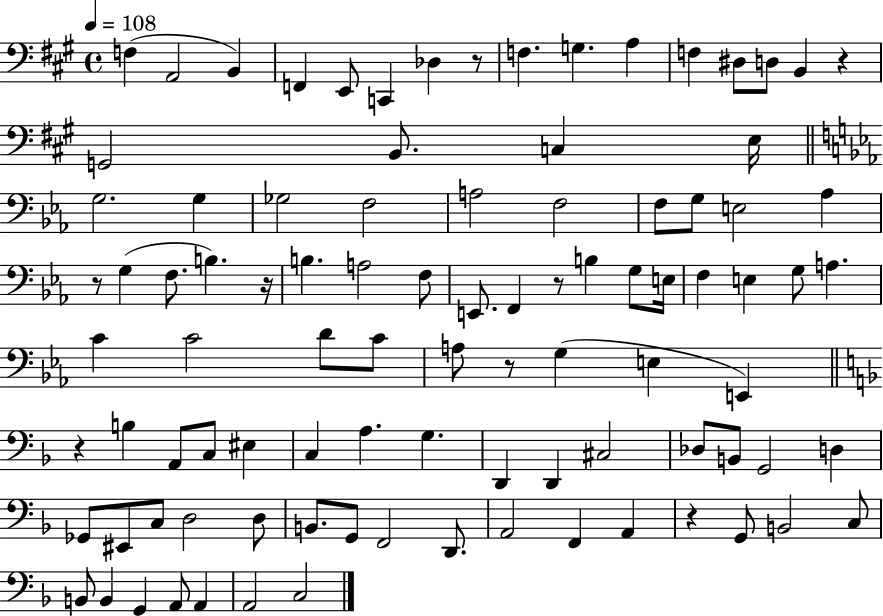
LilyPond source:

{
  \clef bass
  \time 4/4
  \defaultTimeSignature
  \key a \major
  \tempo 4 = 108
  f4( a,2 b,4) | f,4 e,8 c,4 des4 r8 | f4. g4. a4 | f4 dis8 d8 b,4 r4 | \break g,2 b,8. c4 e16 | \bar "||" \break \key ees \major g2. g4 | ges2 f2 | a2 f2 | f8 g8 e2 aes4 | \break r8 g4( f8. b4.) r16 | b4. a2 f8 | e,8. f,4 r8 b4 g8 e16 | f4 e4 g8 a4. | \break c'4 c'2 d'8 c'8 | a8 r8 g4( e4 e,4) | \bar "||" \break \key d \minor r4 b4 a,8 c8 eis4 | c4 a4. g4. | d,4 d,4 cis2 | des8 b,8 g,2 d4 | \break ges,8 eis,8 c8 d2 d8 | b,8. g,8 f,2 d,8. | a,2 f,4 a,4 | r4 g,8 b,2 c8 | \break b,8 b,4 g,4 a,8 a,4 | a,2 c2 | \bar "|."
}